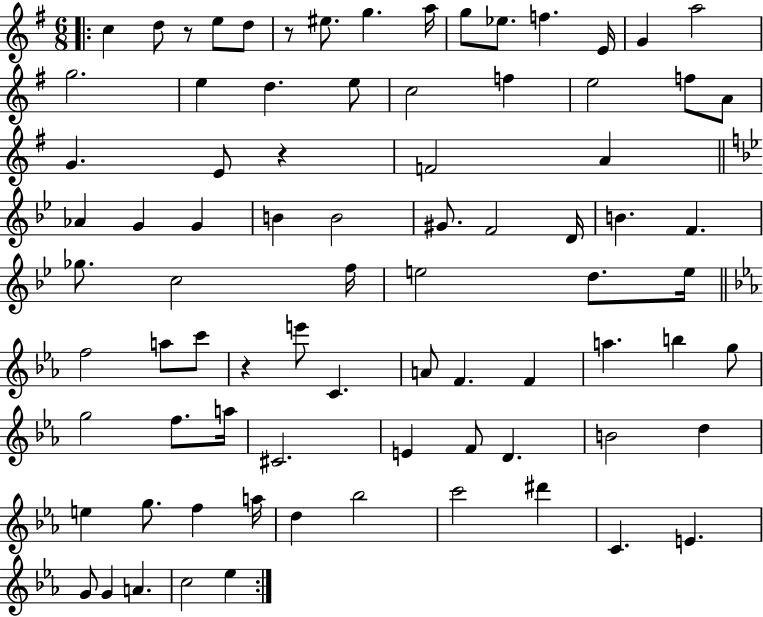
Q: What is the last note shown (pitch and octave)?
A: Eb5